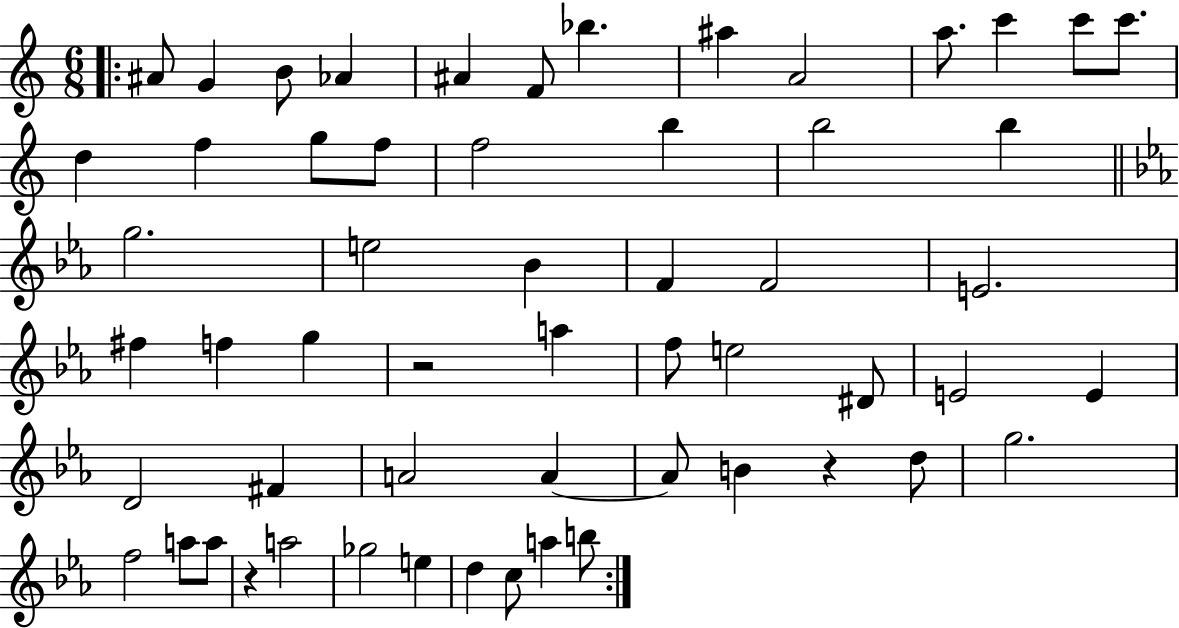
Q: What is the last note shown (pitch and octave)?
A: B5